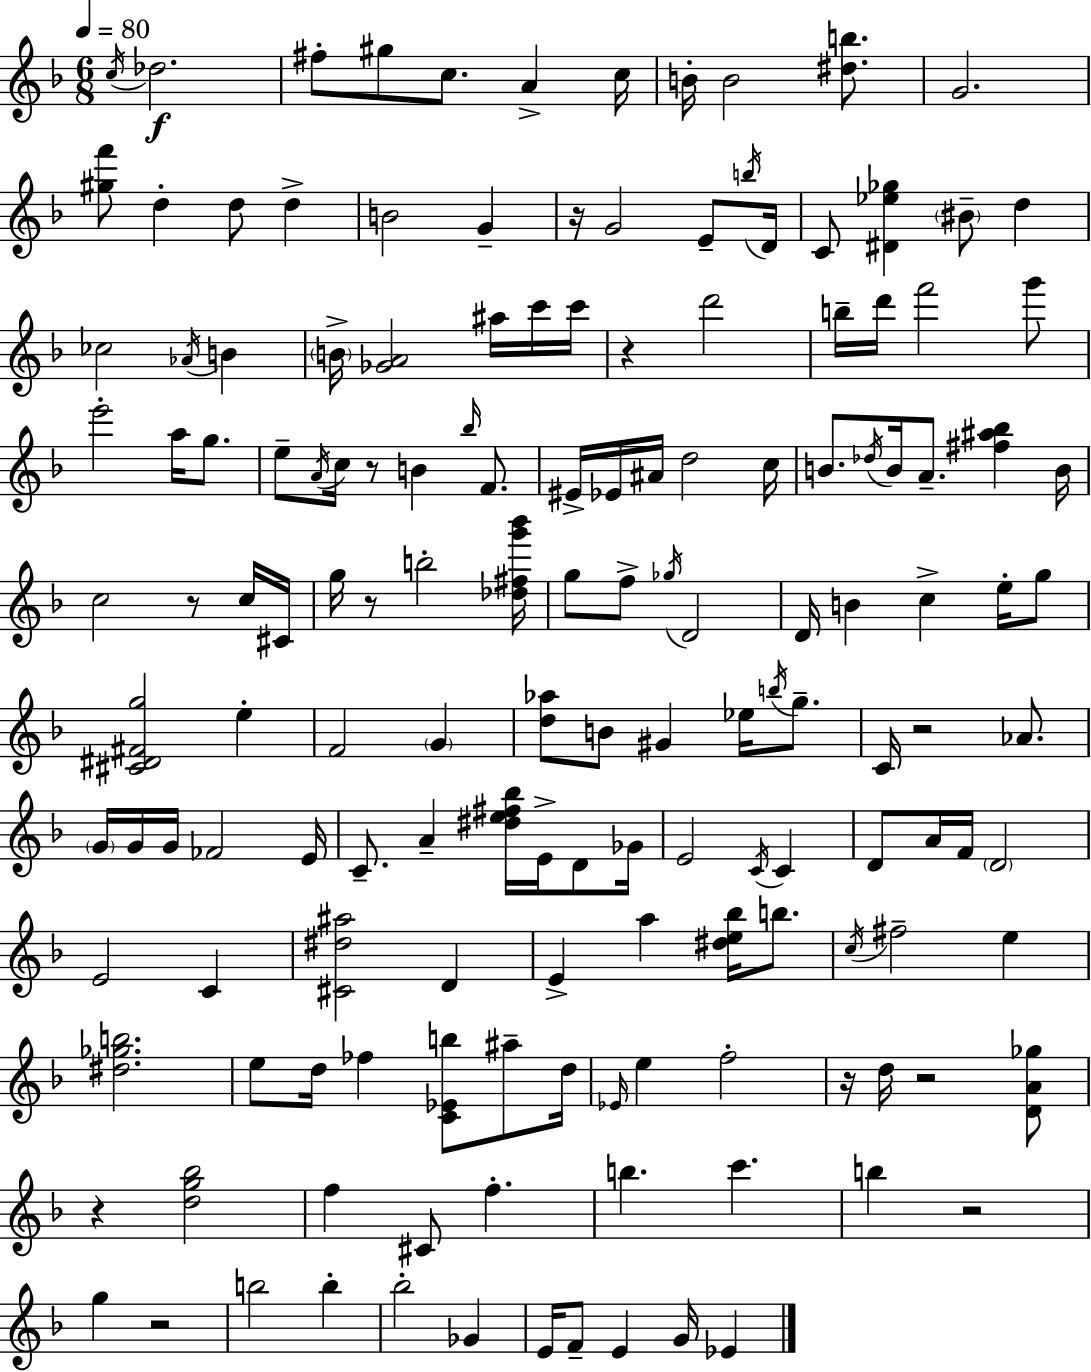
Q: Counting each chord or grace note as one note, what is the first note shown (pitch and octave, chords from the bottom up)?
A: C5